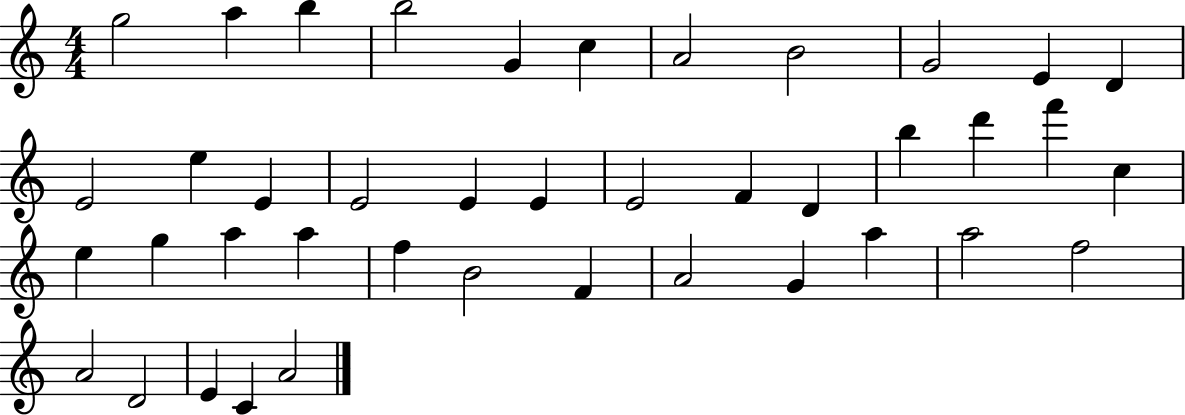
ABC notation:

X:1
T:
M:4/4
L:1/8
K:C
g4 a2 b2 | b4 G2 c2 | A4 B4 | G4 E2 D2 |
E4 e2 E2 | E4 E2 E2 | E4 F2 D2 | b2 d'2 f'2 c2 |
e2 g2 a2 a2 | f2 B4 F2 | A4 G2 a2 | a4 f4 |
A4 D4 | E2 C2 A4 |]